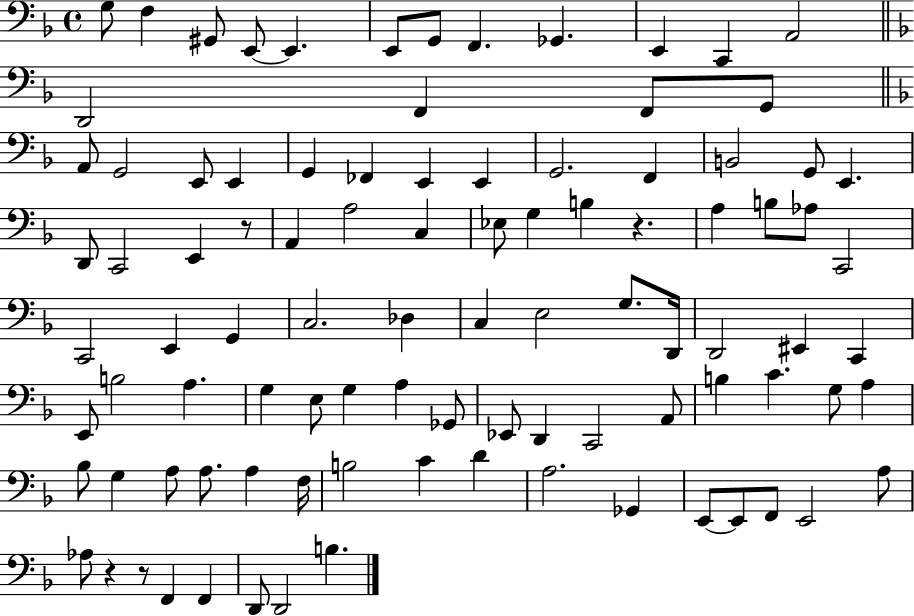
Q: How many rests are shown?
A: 4